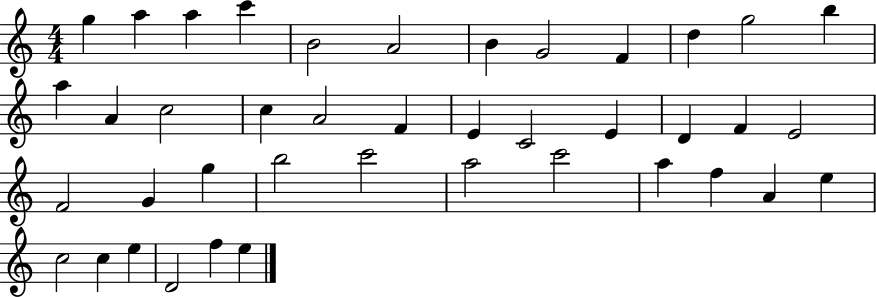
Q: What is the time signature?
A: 4/4